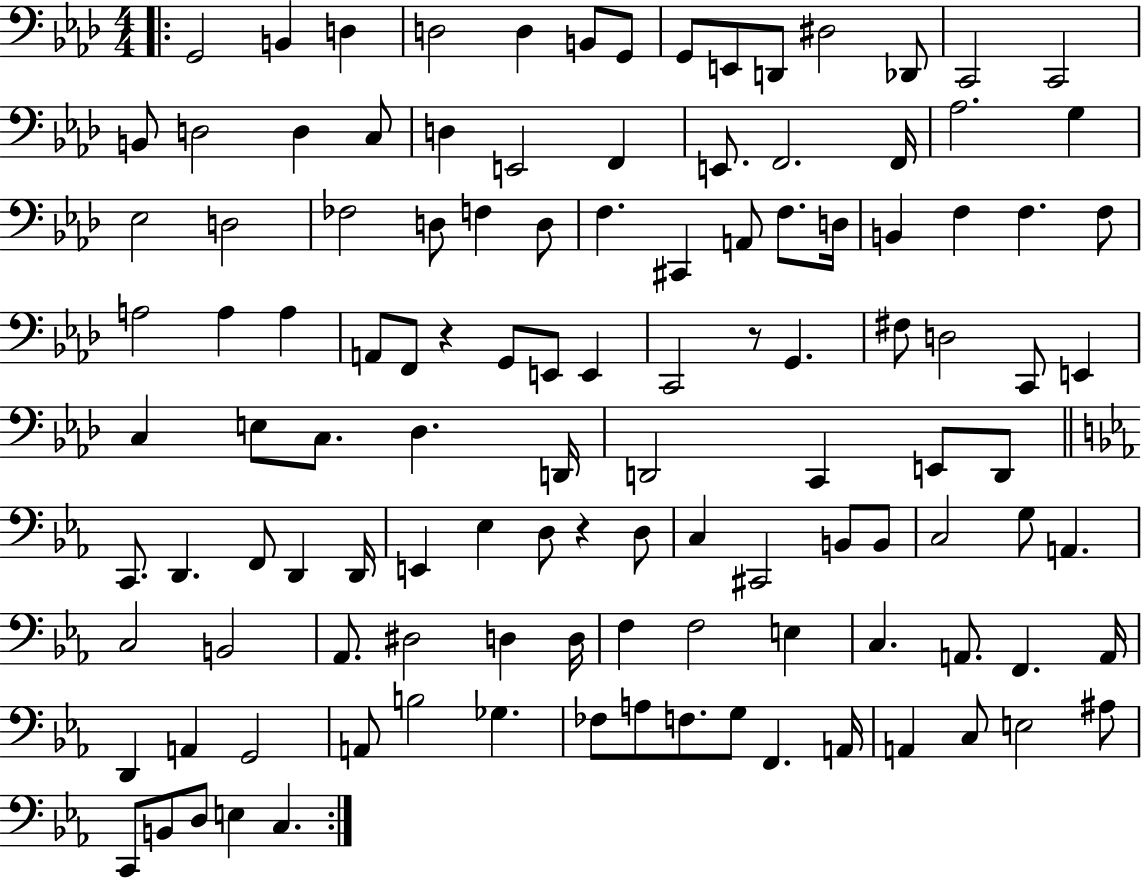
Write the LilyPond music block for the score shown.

{
  \clef bass
  \numericTimeSignature
  \time 4/4
  \key aes \major
  \repeat volta 2 { \bar ".|:" g,2 b,4 d4 | d2 d4 b,8 g,8 | g,8 e,8 d,8 dis2 des,8 | c,2 c,2 | \break b,8 d2 d4 c8 | d4 e,2 f,4 | e,8. f,2. f,16 | aes2. g4 | \break ees2 d2 | fes2 d8 f4 d8 | f4. cis,4 a,8 f8. d16 | b,4 f4 f4. f8 | \break a2 a4 a4 | a,8 f,8 r4 g,8 e,8 e,4 | c,2 r8 g,4. | fis8 d2 c,8 e,4 | \break c4 e8 c8. des4. d,16 | d,2 c,4 e,8 d,8 | \bar "||" \break \key c \minor c,8. d,4. f,8 d,4 d,16 | e,4 ees4 d8 r4 d8 | c4 cis,2 b,8 b,8 | c2 g8 a,4. | \break c2 b,2 | aes,8. dis2 d4 d16 | f4 f2 e4 | c4. a,8. f,4. a,16 | \break d,4 a,4 g,2 | a,8 b2 ges4. | fes8 a8 f8. g8 f,4. a,16 | a,4 c8 e2 ais8 | \break c,8 b,8 d8 e4 c4. | }
}